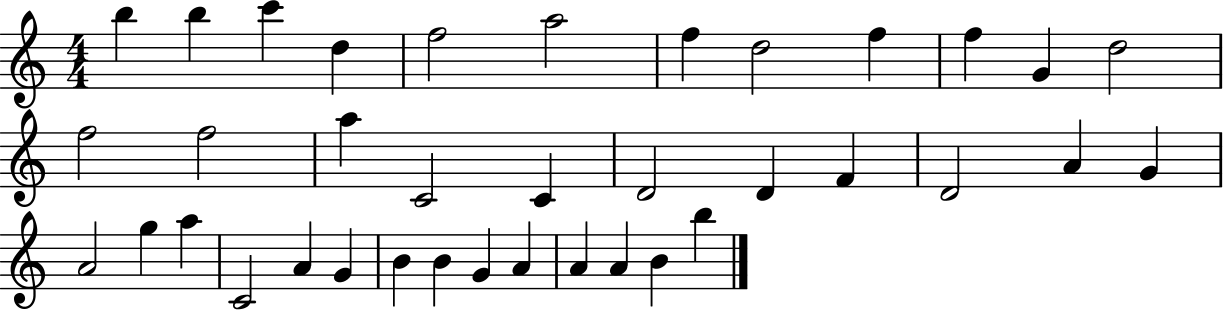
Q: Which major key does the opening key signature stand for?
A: C major